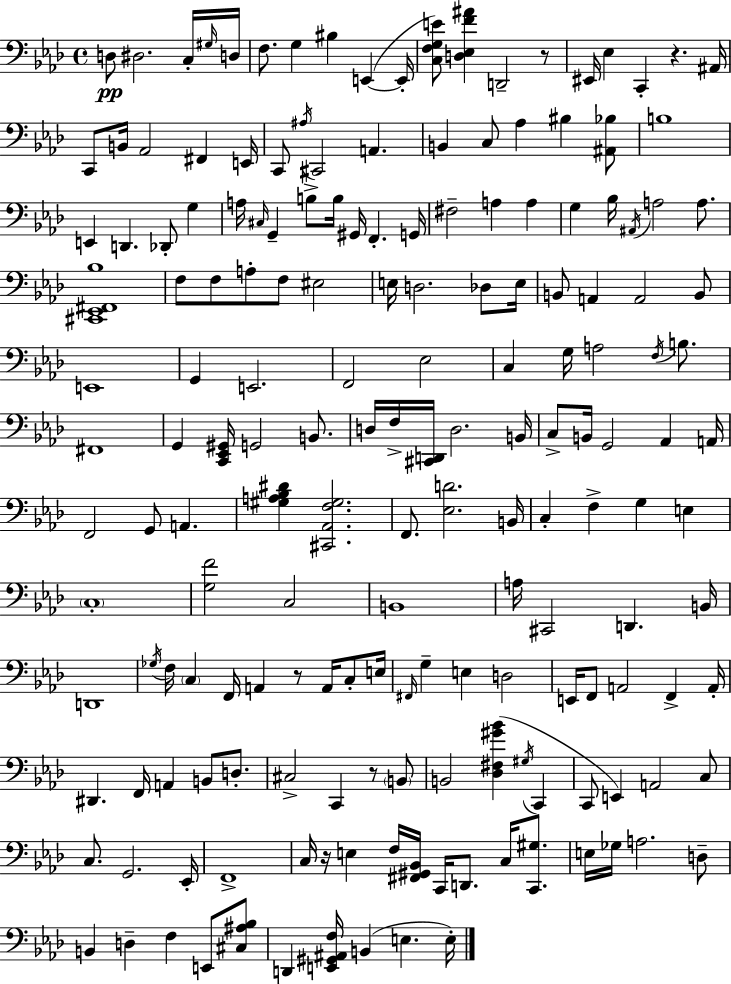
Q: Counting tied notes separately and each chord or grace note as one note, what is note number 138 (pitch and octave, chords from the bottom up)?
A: B2